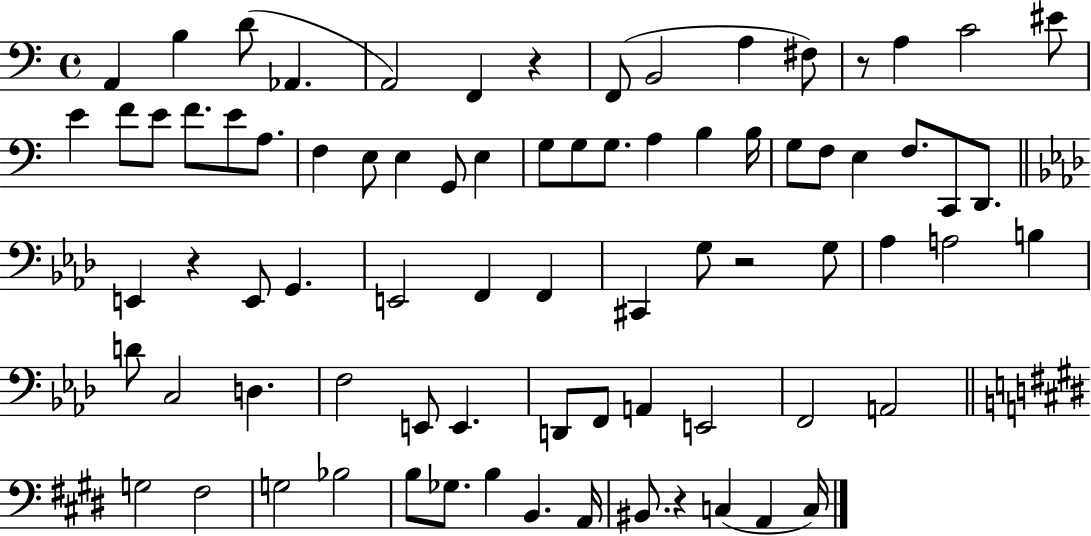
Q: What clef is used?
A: bass